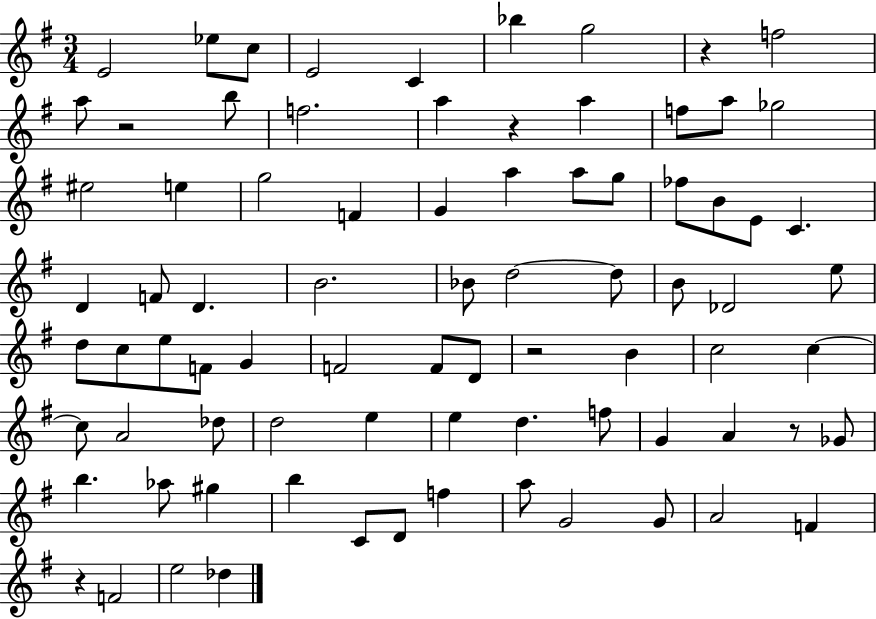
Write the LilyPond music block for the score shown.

{
  \clef treble
  \numericTimeSignature
  \time 3/4
  \key g \major
  e'2 ees''8 c''8 | e'2 c'4 | bes''4 g''2 | r4 f''2 | \break a''8 r2 b''8 | f''2. | a''4 r4 a''4 | f''8 a''8 ges''2 | \break eis''2 e''4 | g''2 f'4 | g'4 a''4 a''8 g''8 | fes''8 b'8 e'8 c'4. | \break d'4 f'8 d'4. | b'2. | bes'8 d''2~ d''8 | b'8 des'2 e''8 | \break d''8 c''8 e''8 f'8 g'4 | f'2 f'8 d'8 | r2 b'4 | c''2 c''4~ | \break c''8 a'2 des''8 | d''2 e''4 | e''4 d''4. f''8 | g'4 a'4 r8 ges'8 | \break b''4. aes''8 gis''4 | b''4 c'8 d'8 f''4 | a''8 g'2 g'8 | a'2 f'4 | \break r4 f'2 | e''2 des''4 | \bar "|."
}